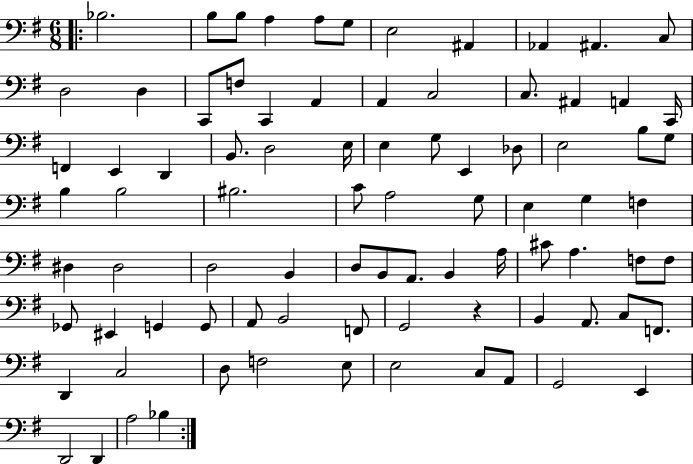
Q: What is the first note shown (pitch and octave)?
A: Bb3